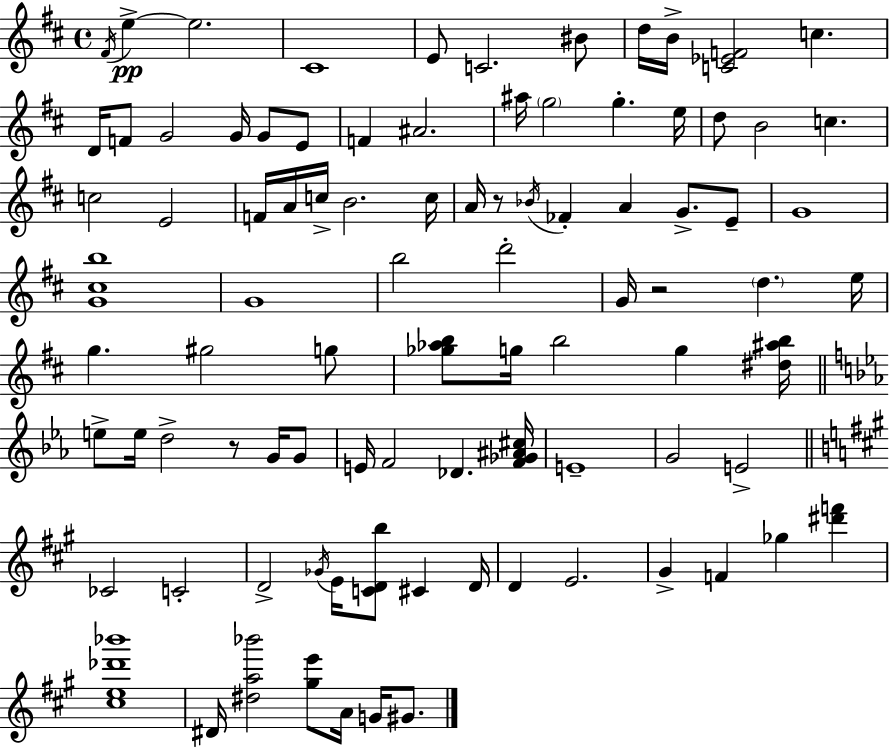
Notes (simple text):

{F#4/s} E5/q E5/h. C#4/w E4/e C4/h. B#4/e D5/s B4/s [C4,Eb4,F4]/h C5/q. D4/s F4/e G4/h G4/s G4/e E4/e F4/q A#4/h. A#5/s G5/h G5/q. E5/s D5/e B4/h C5/q. C5/h E4/h F4/s A4/s C5/s B4/h. C5/s A4/s R/e {Bb4/s} Fb4/q A4/q G4/e. E4/e G4/w [G4,C#5,B5]/w G4/w B5/h D6/h G4/s R/h D5/q. E5/s G5/q. G#5/h G5/e [Gb5,Ab5,B5]/e G5/s B5/h G5/q [D#5,A#5,B5]/s E5/e E5/s D5/h R/e G4/s G4/e E4/s F4/h Db4/q. [F4,Gb4,A#4,C#5]/s E4/w G4/h E4/h Cb4/h C4/h D4/h {Gb4/s} E4/s [C4,D4,B5]/e C#4/q D4/s D4/q E4/h. G#4/q F4/q Gb5/q [D#6,F6]/q [C#5,E5,Db6,Bb6]/w D#4/s [D#5,A5,Bb6]/h [G#5,E6]/e A4/s G4/s G#4/e.